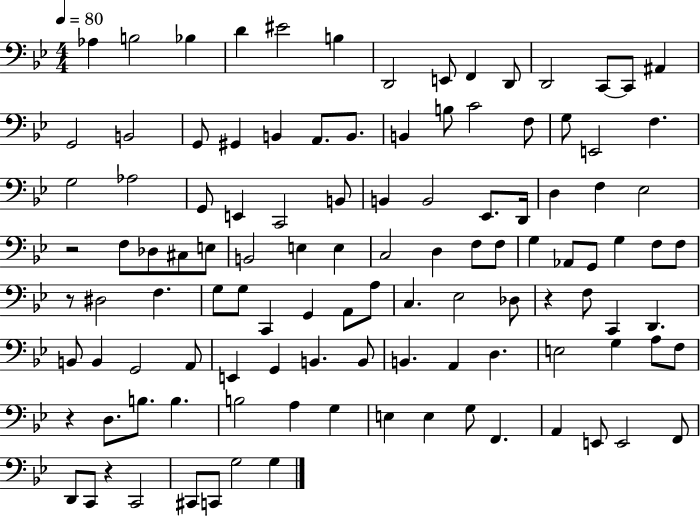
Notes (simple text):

Ab3/q B3/h Bb3/q D4/q E#4/h B3/q D2/h E2/e F2/q D2/e D2/h C2/e C2/e A#2/q G2/h B2/h G2/e G#2/q B2/q A2/e. B2/e. B2/q B3/e C4/h F3/e G3/e E2/h F3/q. G3/h Ab3/h G2/e E2/q C2/h B2/e B2/q B2/h Eb2/e. D2/s D3/q F3/q Eb3/h R/h F3/e Db3/e C#3/e E3/e B2/h E3/q E3/q C3/h D3/q F3/e F3/e G3/q Ab2/e G2/e G3/q F3/e F3/e R/e D#3/h F3/q. G3/e G3/e C2/q G2/q A2/e A3/e C3/q. Eb3/h Db3/e R/q F3/e C2/q D2/q. B2/e B2/q G2/h A2/e E2/q G2/q B2/q. B2/e B2/q. A2/q D3/q. E3/h G3/q A3/e F3/e R/q D3/e. B3/e. B3/q. B3/h A3/q G3/q E3/q E3/q G3/e F2/q. A2/q E2/e E2/h F2/e D2/e C2/e R/q C2/h C#2/e C2/e G3/h G3/q